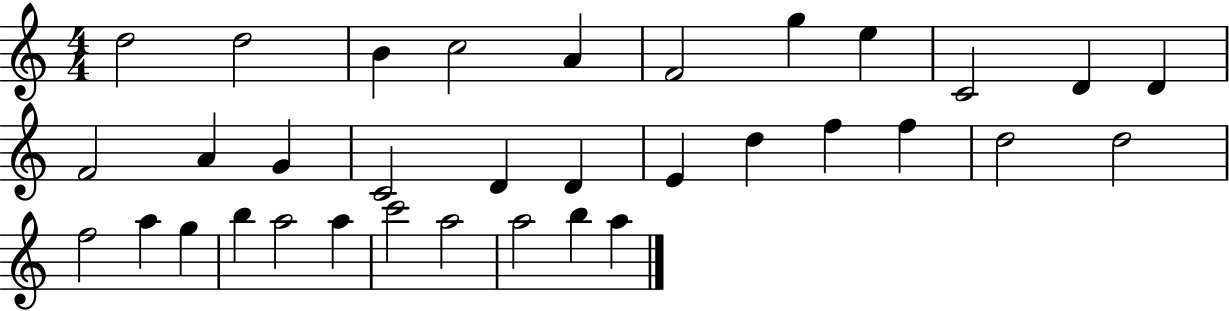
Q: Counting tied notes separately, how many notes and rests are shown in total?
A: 34